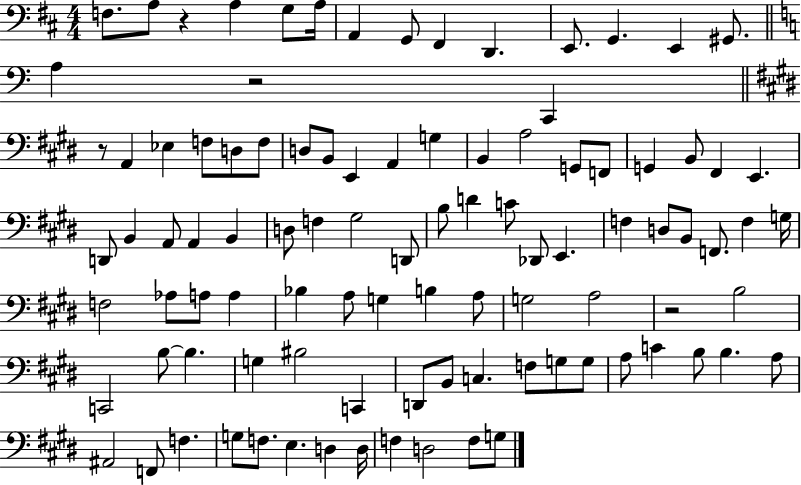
X:1
T:
M:4/4
L:1/8
K:D clef=bass
=F,3/2 A, z2 A,2 G, A,/2 | A,,2 G,, F,,2 D,,3 | E,,3/2 G,,3 E,,2 ^G,,3/2 ||
K:C clef=bass
A,2 z4 C,,2 ||
K:E clef=bass
z A,,2 _E,2 =F, =D, =F, | =D, B,, E,,2 A,,2 =G,2 | B,,2 A,4 =G,, =F,, | =G,,2 B,, F,,2 E,,3 |
=D,, B,,2 A,, A,,2 B,,2 | =D, =F,2 G,4 =D,, | B, =D2 =C _D,, E,,3 | =F,2 =D, B,, =F,,3/2 =F,2 =G,/2 |
=F,4 _A, =A, =A,2 | _B,2 A, =G,2 =B,2 A, | =G,4 A,4 | z4 B,4 |
=C,,4 B,- B,3 | =G,2 ^B,4 =C,,2 | =D,, B,, =C,3 =F, =G, =G, | A, =C2 B, B,3 A, |
^A,,4 =F,, =F,3 | =G, =F,3/2 E,3 =D,2 =D,/2 | =F,2 =D,4 =F, =G, |]